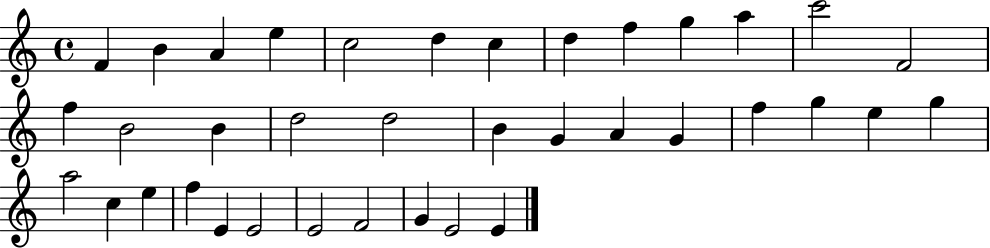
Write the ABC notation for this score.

X:1
T:
M:C
L:1/8
K:C
F2 B2 A2 e2 | c4 d2 c2 | d2 f2 g2 a2 | c'4 F4 |
f2 B4 B2 | d4 d4 | B2 G2 A2 G2 | f2 g2 e2 g2 |
a4 c2 e2 | f2 E2 E4 | E4 F4 | G2 E4 E2 |]